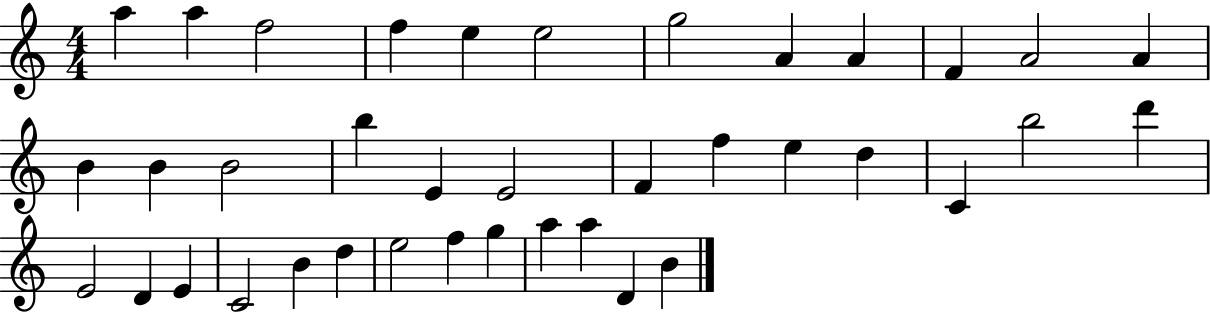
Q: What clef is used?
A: treble